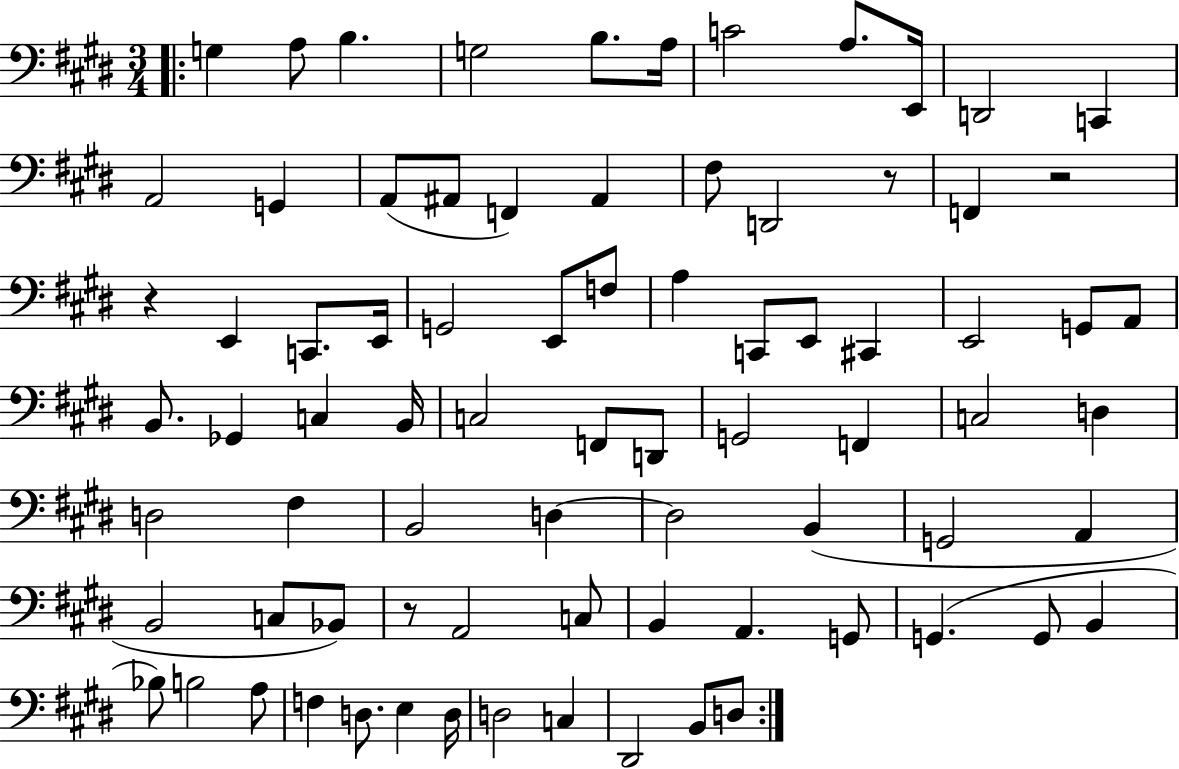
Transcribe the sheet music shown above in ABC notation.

X:1
T:
M:3/4
L:1/8
K:E clef=bass
|: =G,2 A, B,3 | =G,4 B,3/2 A,/2 | =C4 A,3/2 E,,/2 | =D,,4 =C,,2 |
A,,4 =G,,2 | (A,, ^A,, =F,,2) ^A,,2 | F, =D,,4 z | =F,,2 z4 |
z2 E,,2 =C,,3/2 E,,/2 | =G,,4 E,, =F, | A,2 =C,, E,, ^C,,2 | E,,4 =G,, A,, |
B,,3/2 _G,,2 =C,2 B,,/2 | =C,4 =F,, =D,, | =G,,4 =F,,2 | =C,4 =D,2 |
=D,4 F,2 | B,,4 =D,2- | =D,4 (B,,2 | =G,,4 A,,2 |
B,,4 =C, _B,,) | z A,,4 =C, | B,,2 A,,3 =G,, | (=G,,3 =G,, B,,2 |
_B,) =B,4 A, | =F,2 =D,3/2 E,2 =D,/2 | =D,4 =C,2 | D,,4 B,, =D, :|